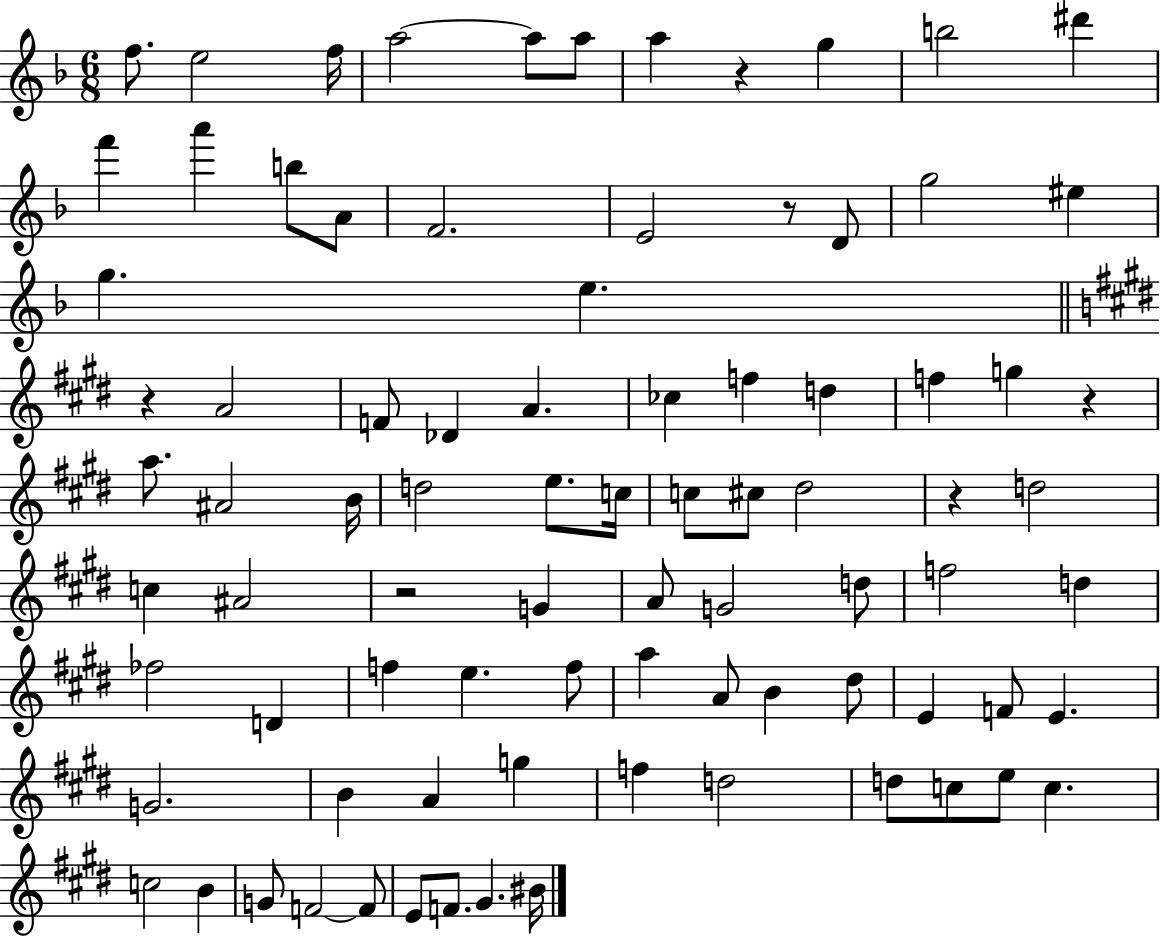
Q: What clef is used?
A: treble